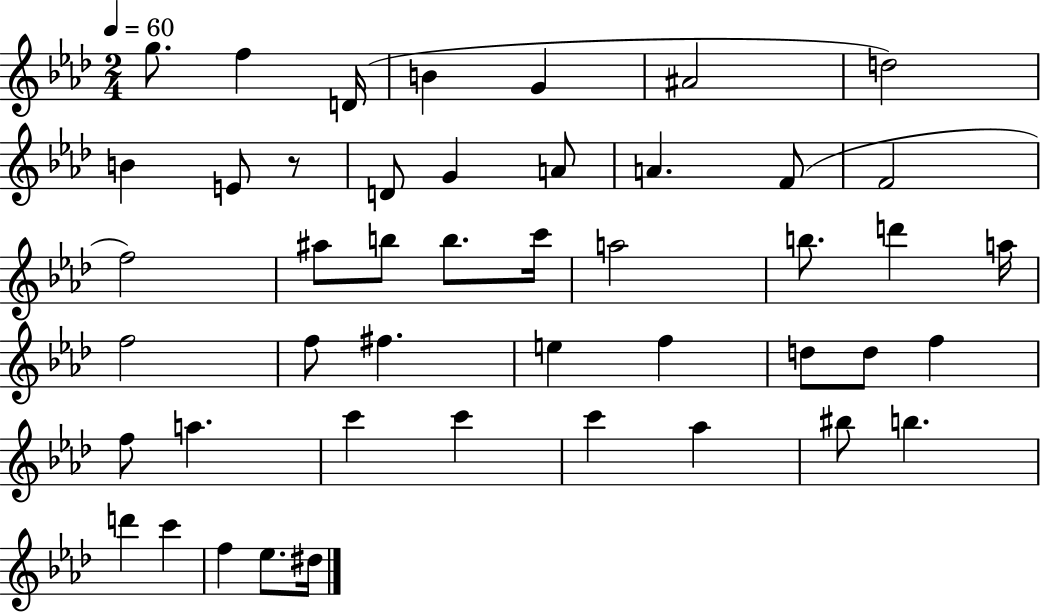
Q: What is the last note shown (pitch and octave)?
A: D#5